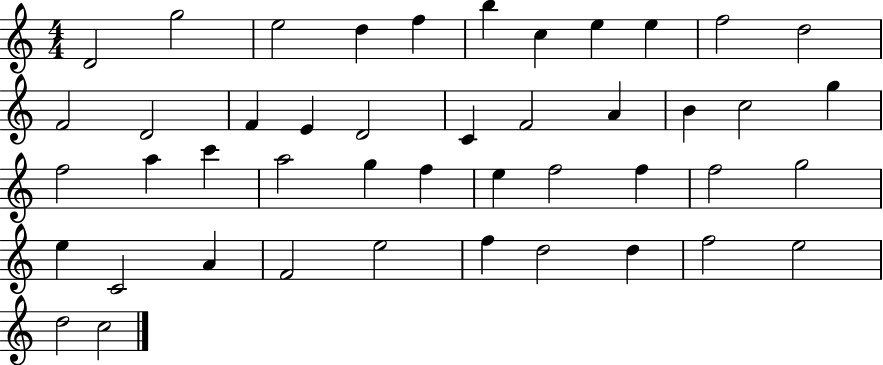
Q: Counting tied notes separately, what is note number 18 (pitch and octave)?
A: F4